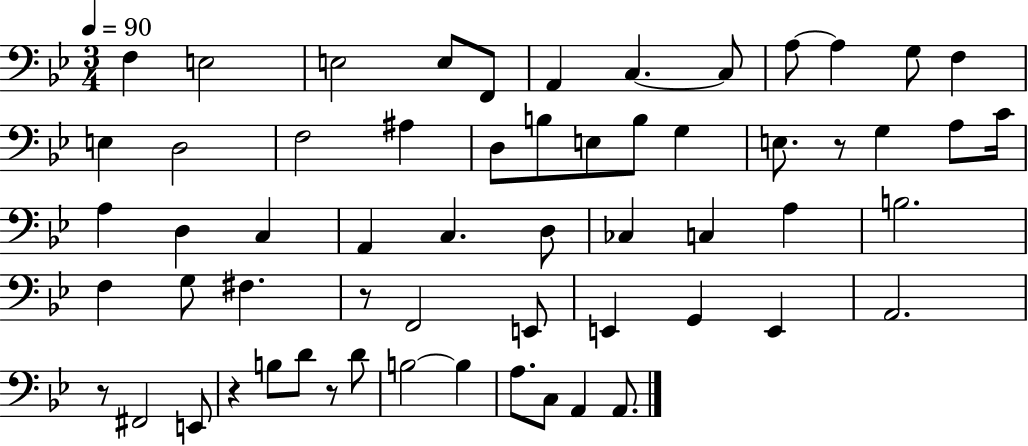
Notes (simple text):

F3/q E3/h E3/h E3/e F2/e A2/q C3/q. C3/e A3/e A3/q G3/e F3/q E3/q D3/h F3/h A#3/q D3/e B3/e E3/e B3/e G3/q E3/e. R/e G3/q A3/e C4/s A3/q D3/q C3/q A2/q C3/q. D3/e Cb3/q C3/q A3/q B3/h. F3/q G3/e F#3/q. R/e F2/h E2/e E2/q G2/q E2/q A2/h. R/e F#2/h E2/e R/q B3/e D4/e R/e D4/e B3/h B3/q A3/e. C3/e A2/q A2/e.